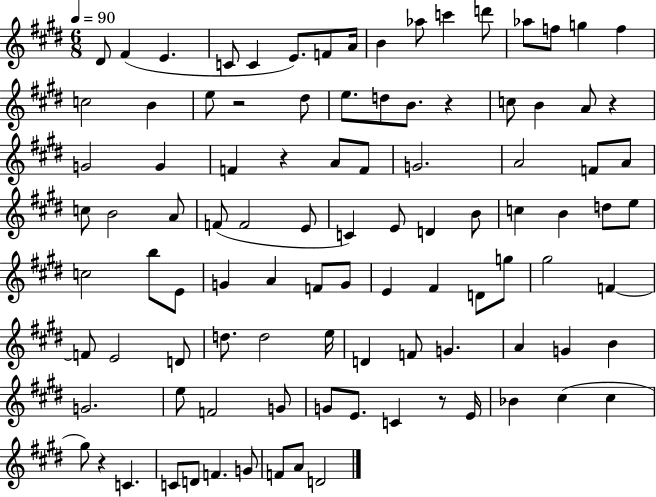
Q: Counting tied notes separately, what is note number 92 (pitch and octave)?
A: F4